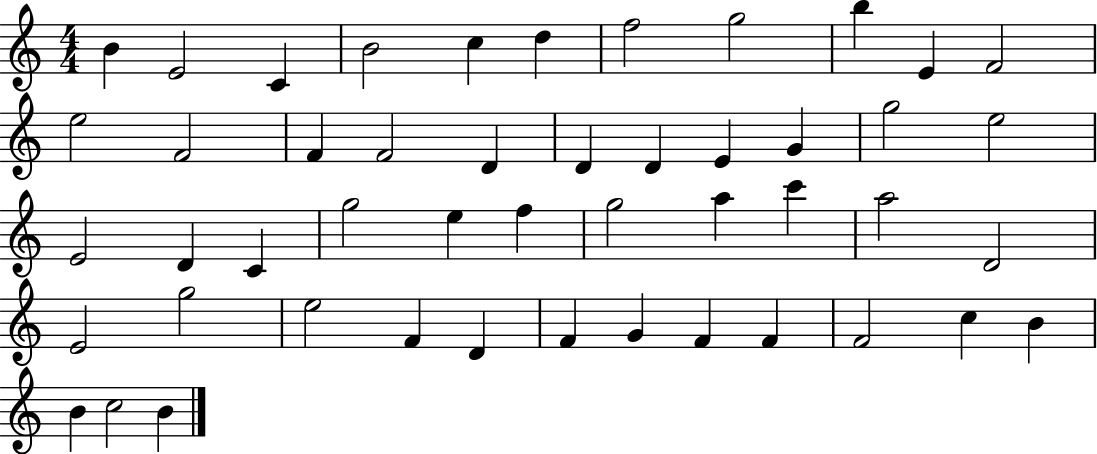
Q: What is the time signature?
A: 4/4